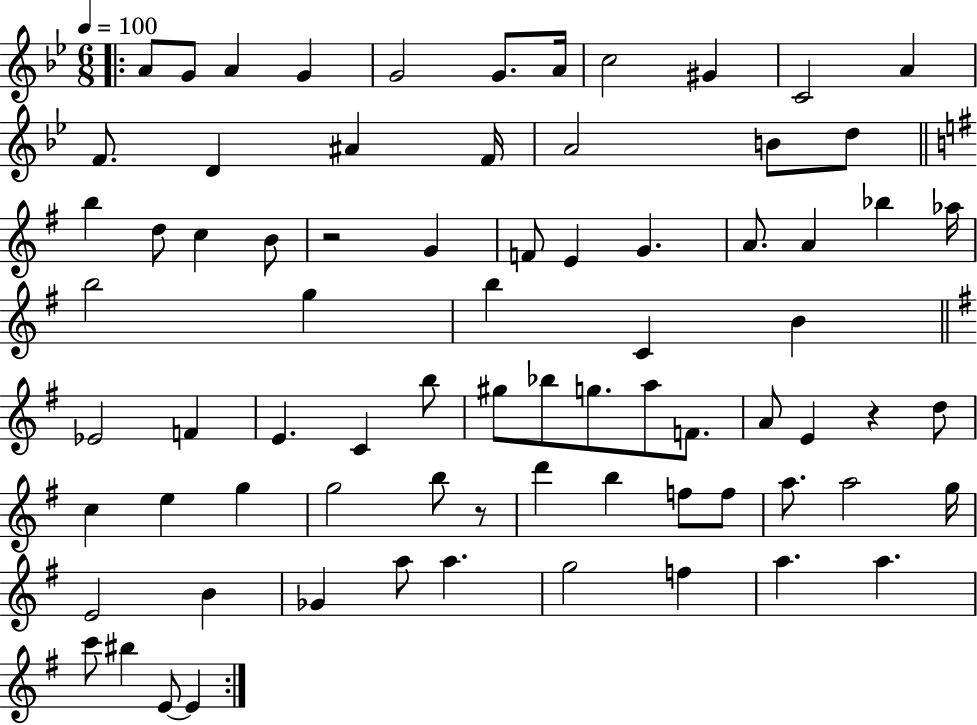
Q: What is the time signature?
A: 6/8